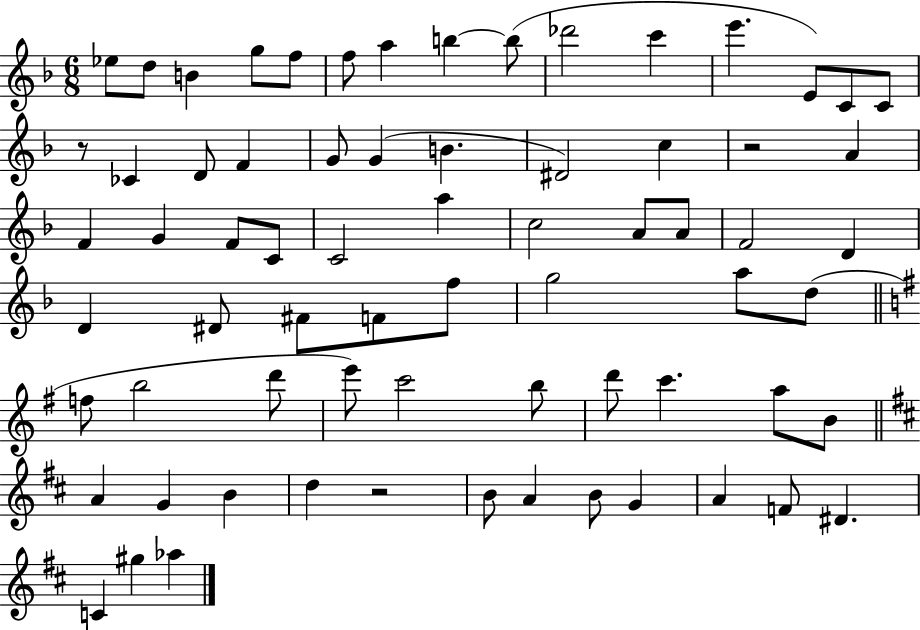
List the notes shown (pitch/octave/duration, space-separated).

Eb5/e D5/e B4/q G5/e F5/e F5/e A5/q B5/q B5/e Db6/h C6/q E6/q. E4/e C4/e C4/e R/e Cb4/q D4/e F4/q G4/e G4/q B4/q. D#4/h C5/q R/h A4/q F4/q G4/q F4/e C4/e C4/h A5/q C5/h A4/e A4/e F4/h D4/q D4/q D#4/e F#4/e F4/e F5/e G5/h A5/e D5/e F5/e B5/h D6/e E6/e C6/h B5/e D6/e C6/q. A5/e B4/e A4/q G4/q B4/q D5/q R/h B4/e A4/q B4/e G4/q A4/q F4/e D#4/q. C4/q G#5/q Ab5/q